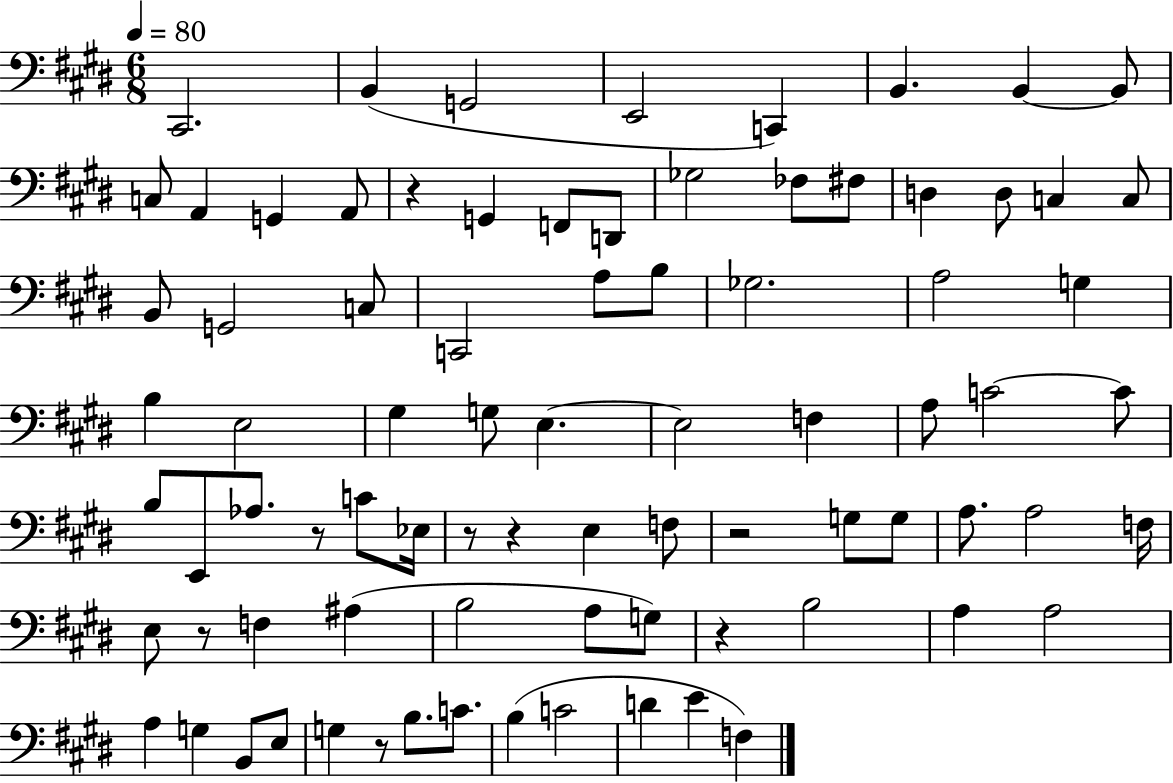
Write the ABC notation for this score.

X:1
T:
M:6/8
L:1/8
Q:1/4=80
K:E clef=bass
C,,6 | (B,,2 =G,,4 | E,,4 =C,,2) | B,,3 B,,2- B,, |
=C, A,,2 =G,,2 A,, | z2 =G,,2 =F,, =D,, | _G,4 _F, ^F, | =D,2 =D, =C,2 =C, |
B,, =G,,4 =C, | =C,,4 A, B, | _G,6 | A,4 =G,2 |
B,2 E,4 | G,2 =G, E,3- | E,4 =F,2 | A, =C4- =C |
B, E,, _A,3/2 z =C _E,/2 | z z2 E,2 =F, | z4 =G, =G, | A,3/2 A,4 =F,/2 |
E, z =F,2 (^A,2 | B,4 A, =G,) | z2 B,4 | A,2 A,4 |
A,2 =G,2 B,, E, | =G,2 z B,3/2 =C3/2 | (B,2 =C4 | =D2 E2 =F,2) |]